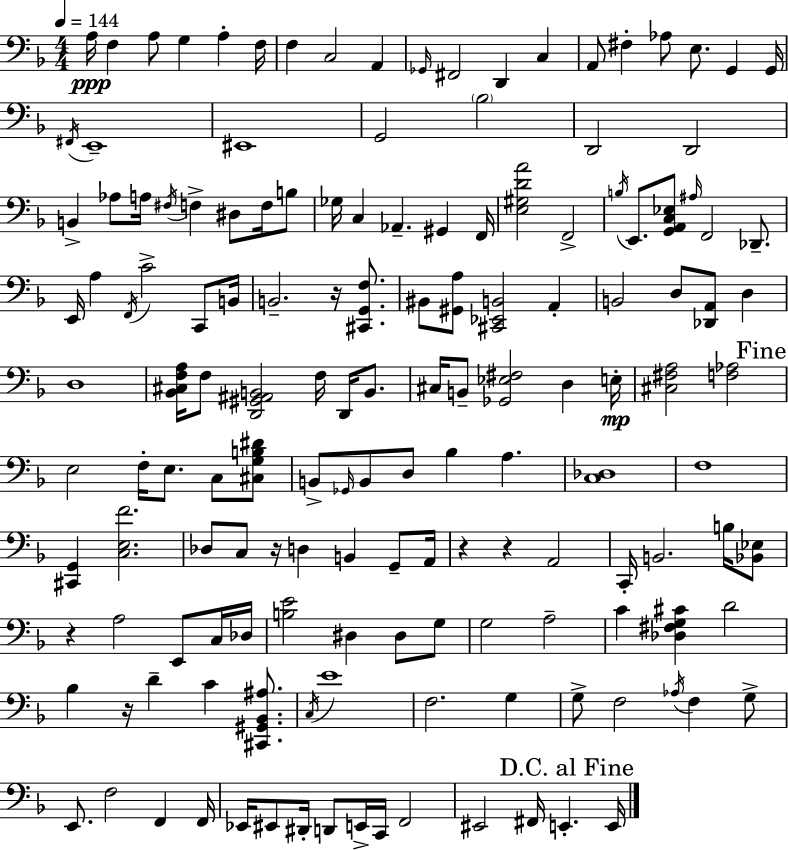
A3/s F3/q A3/e G3/q A3/q F3/s F3/q C3/h A2/q {Gb2/s} F#2/h D2/q C3/q A2/e F#3/q Ab3/e E3/e. G2/q G2/s {F#2/s} E2/w E#2/w G2/h Bb3/h D2/h D2/h B2/q Ab3/e A3/s {F#3/s} F3/q D#3/e F3/s B3/e Gb3/s C3/q Ab2/q. G#2/q F2/s [E3,G#3,D4,A4]/h F2/h {B3/s} E2/e. [G2,A2,C3,Eb3]/e {A#3/s} F2/h Db2/e. E2/s A3/q {F2/s} C4/h C2/e B2/s B2/h. R/s [C#2,G2,F3]/e. B#2/e [G#2,A3]/e [C#2,Eb2,B2]/h A2/q B2/h D3/e [Db2,A2]/e D3/q D3/w [Bb2,C#3,F3,A3]/s F3/e [D2,G#2,A#2,B2]/h F3/s D2/s B2/e. C#3/s B2/e [Gb2,Eb3,F#3]/h D3/q E3/s [C#3,F#3,A3]/h [F3,Ab3]/h E3/h F3/s E3/e. C3/e [C#3,G3,B3,D#4]/e B2/e {Gb2/s} B2/e D3/e Bb3/q A3/q. [C3,Db3]/w F3/w [C#2,G2]/q [C3,E3,F4]/h. Db3/e C3/e R/s D3/q B2/q G2/e A2/s R/q R/q A2/h C2/s B2/h. B3/s [Bb2,Eb3]/e R/q A3/h E2/e C3/s Db3/s [B3,E4]/h D#3/q D#3/e G3/e G3/h A3/h C4/q [Db3,F#3,G3,C#4]/q D4/h Bb3/q R/s D4/q C4/q [C#2,G#2,Bb2,A#3]/e. {C3/s} E4/w F3/h. G3/q G3/e F3/h {Ab3/s} F3/q G3/e E2/e. F3/h F2/q F2/s Eb2/s E#2/e D#2/s D2/e E2/s C2/s F2/h E#2/h F#2/s E2/q. E2/s